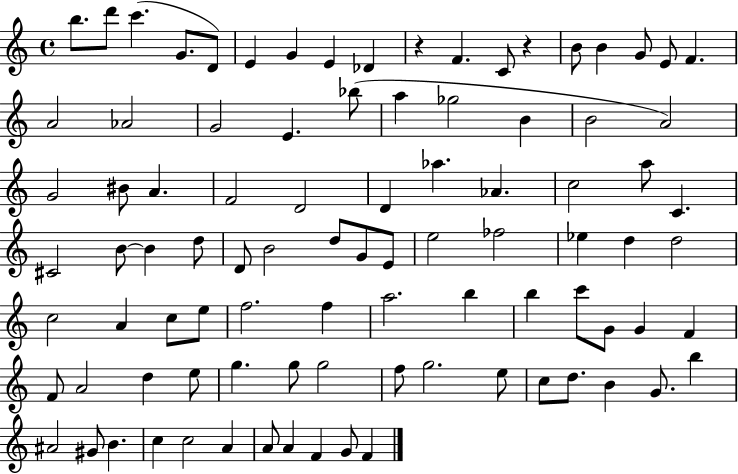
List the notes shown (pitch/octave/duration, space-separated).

B5/e. D6/e C6/q. G4/e. D4/e E4/q G4/q E4/q Db4/q R/q F4/q. C4/e R/q B4/e B4/q G4/e E4/e F4/q. A4/h Ab4/h G4/h E4/q. Bb5/e A5/q Gb5/h B4/q B4/h A4/h G4/h B#4/e A4/q. F4/h D4/h D4/q Ab5/q. Ab4/q. C5/h A5/e C4/q. C#4/h B4/e B4/q D5/e D4/e B4/h D5/e G4/e E4/e E5/h Fb5/h Eb5/q D5/q D5/h C5/h A4/q C5/e E5/e F5/h. F5/q A5/h. B5/q B5/q C6/e G4/e G4/q F4/q F4/e A4/h D5/q E5/e G5/q. G5/e G5/h F5/e G5/h. E5/e C5/e D5/e. B4/q G4/e. B5/q A#4/h G#4/e B4/q. C5/q C5/h A4/q A4/e A4/q F4/q G4/e F4/q